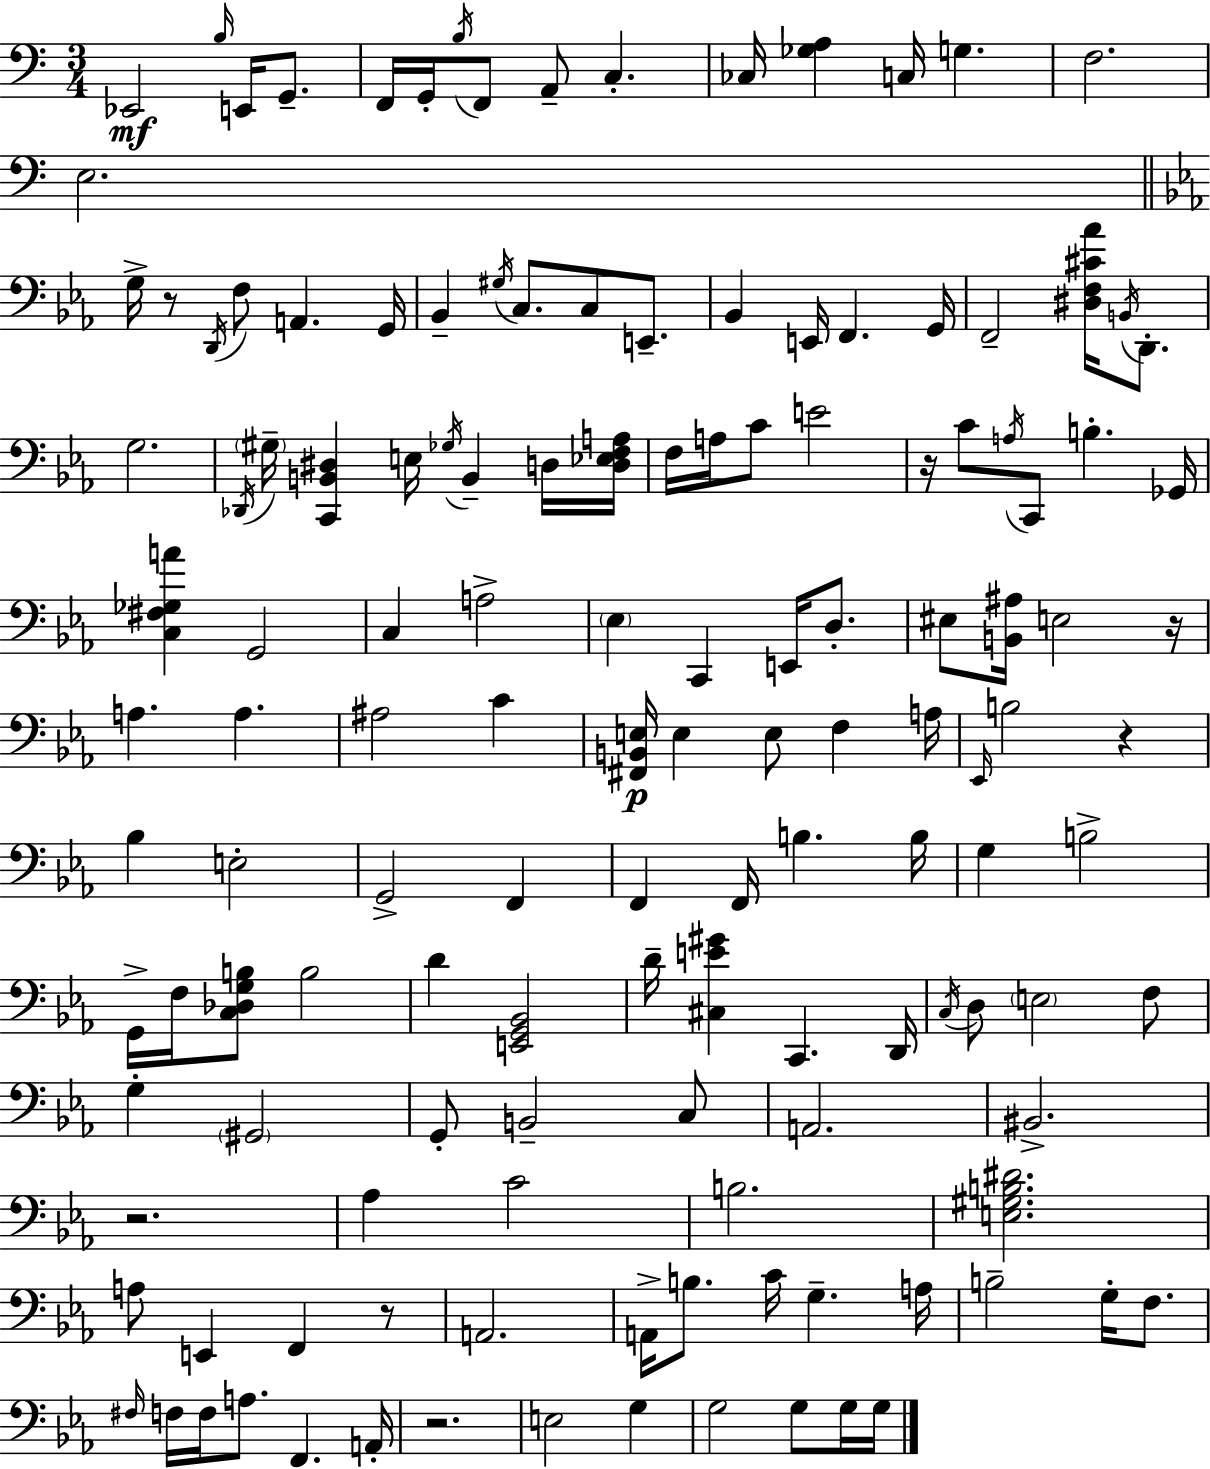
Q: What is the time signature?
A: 3/4